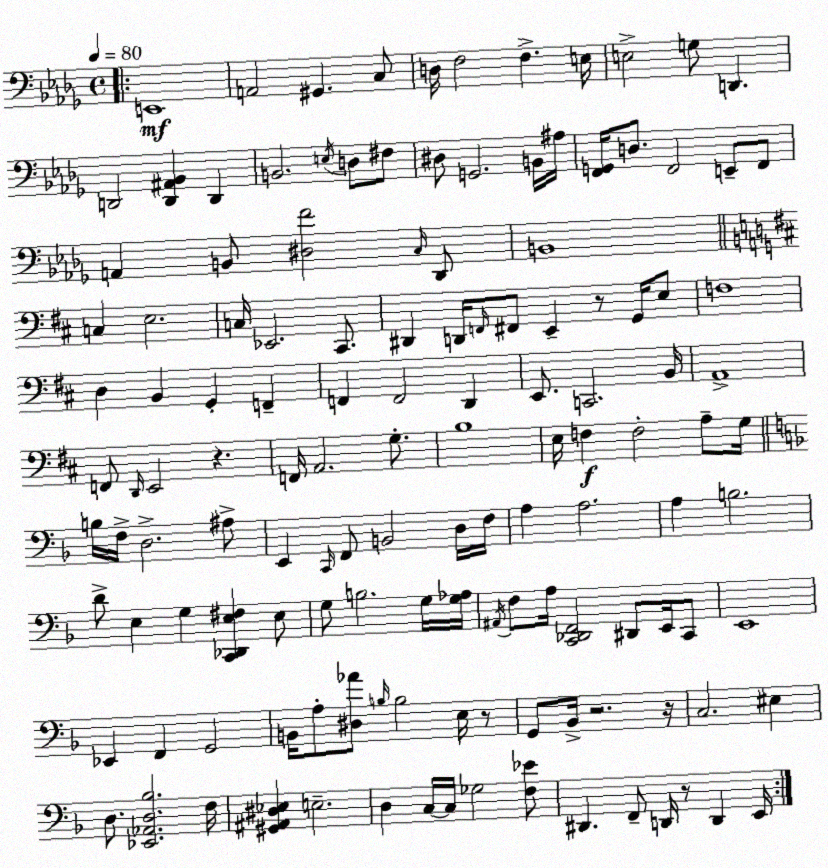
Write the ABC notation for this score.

X:1
T:
M:C
L:1/8
Q:1/4=80
K:Bbm clef=bass
|: !mf!=E,,8 | =A,,4 ^G,,3 C, | =D,/2 F,4 !accent!F,3 =E,/2 | !accent!=E,4 =G, =D,,3 |
=D,,4 [=D,,^A,,B,,]2 =D,,2 | =B,,6 {/=E,/2} =D, ^F, | ^D, =G,,6 =B,,/2 ^A,/2 | [F,,=G,,]/2 =D,3/2 F,,4 !tenuto!=E,, F,, |
=A,,2 =B,, [^D,F]4 {C,/2} _D,, | =B,,8 ||
K:Bm clef=bass
=C,2 E,6 | =C,/2 _E,,6 ^C,,3/2 | ^D,,2 =D,,/2 {=F,,/2} ^F,, !tenuto!E,,2 z G,,/2 E, | =F,8 |
D,2 B,,2 .G,,2 !tenuto!=F,,2 | =F,,2 =F,,4 D,,2 | E,,3/2 =C,,6 B,,/2 | !accent!A,,8 |
=F,, {D,,/2} E,,4 z3 | =F,,/2 A,,6 .G,3/2 | B,8 | E,/2 !f!=F,2 .=F,4 !tenuto!A, G,/2 ||
K:Dm clef=bass
=B,/2 !accent!F,/2 !accent!D,6 !accent!^A, | E,,2 {C,,/2} F,, =B,,4 D,/2 F,/2 | A,2 A,6 | A,2 =B,6 |
!accent!D E,2 G,2 [C,,_D,,E,^F,]2 E, | G, =B,6 G,/2 [G,_A,]/2 | {/^A,,/2} F, =A,/2 [C,,_D,,F,,]4 ^D,, E,,/2 C,, | E,,8 |
_E,,2 F,,2 G,,4 | =B,,/2 .A, [^D,_A] {=B,/2} =B,4 E,/2 z | G,, !accent!B,,/2 z6 z/2 | C,6 ^E,2 |
D,3/2 [_E,,_A,,D,B,]6 F,/2 | [^G,,^A,,^D,_E,]2 !tenuto!=E,6 | D,2 C,/2- C,/2 _G,4 [F,_E] | ^D,,3 !tenuto!F,, =D,,/2 z =D,,2 E,,/2 :|